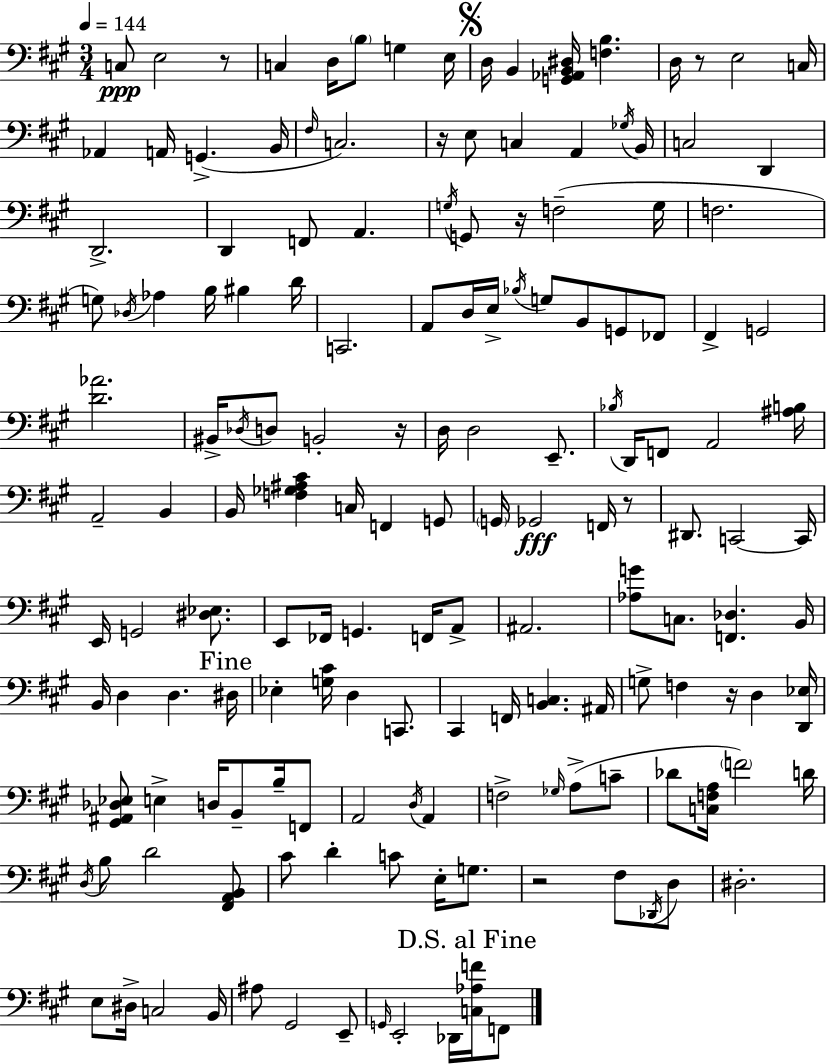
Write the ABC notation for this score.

X:1
T:
M:3/4
L:1/8
Q:1/4=144
K:A clef=bass
!ppp!=C, E,4 z | =C,2 D,/2 B, =G,2 E,/2 !segno!| D,/2 B,,2 [=G,,_A,,B,,^D,]/2 [=F,B,]3 | D,/2 z E,4 =C,/2 |
_A,,2 =A,,/2 (!accent!=G,,3 B,,/2 | {F,/2} =C,6) | z/2 E, =C,2 A,,2 {/_G,/2} B,,/2 | =C,4 D,,2 |
!accent!D,,6 | D,,2 =F,, A,,3 | {/=G,/2} =G,, z/2 (!tenuto!=F,4 =G,/2 | =F,6 |
=G,) {/_D,/2} _A,2 B,/2 ^B,2 =D/2 | =C,,6 | A,, D,/2 !accent!E,/2 {/_B,/2} =G, =B,, =G,, _F,, | !accent!F,,2 =G,,4 |
[D_A]6 | !accent!^B,,/2 {/_D,/2} =D, .=B,,4 z/2 | D,/2 D,4 !tenuto!E,,3/2 | {/_B,/2} D,,/2 =F,, A,,4 [^A,=B,]/2 |
!tenuto!A,,4 B,,2 | B,,/2 [=F,_G,^A,C]2 =C,/2 =F,,2 =G,, | =G,,/2 !fff!_G,,4 =F,,/2 z | ^D,,3/2 =C,,4- =C,,/2 |
E,,/2 =G,,4 [^D,_E,]3/2 | E,, _F,,/2 =G,,3 =F,,/2 !accent!A,, | ^A,,6 | [_A,=G] =C,3/2 [=F,,_D,]3 B,,/2 |
B,,/2 D,2 D,3 ^D,/2 "^Fine"| ._E,2 [=G,C]/2 D,2 =C,,3/2 | C,,2 =F,,/2 [B,,=C,]3 ^A,,/2 | !accent!=G, =F,2 z/2 D,2 [D,,_E,]/2 |
[G,,^A,,_D,_E,] !accent!=E,2 =D,/2 !tenuto!B,, !tenuto!B,/2 =F,, | A,,4 {/D,/2} A,,2 | !accent!=F,4 {_G,/2} (!accent!A, !tenuto!=C | _D [=C,=F,A,]/2 =F4) =D/2 |
{/D,/2} B, D4 [F,,A,,B,,] | C .D2 =C .E,/2 =G,3/2 | z4 F, {/_D,,/2} =D, | .^D,6 |
E, !accent!^D,/2 =C,4 B,,/2 | ^A, G,,4 !tenuto!E,, | {=G,,/2} .E,,4 _D,,/2 [=C,_A,=F]/2 =F,, "^D.S. al Fine"|]